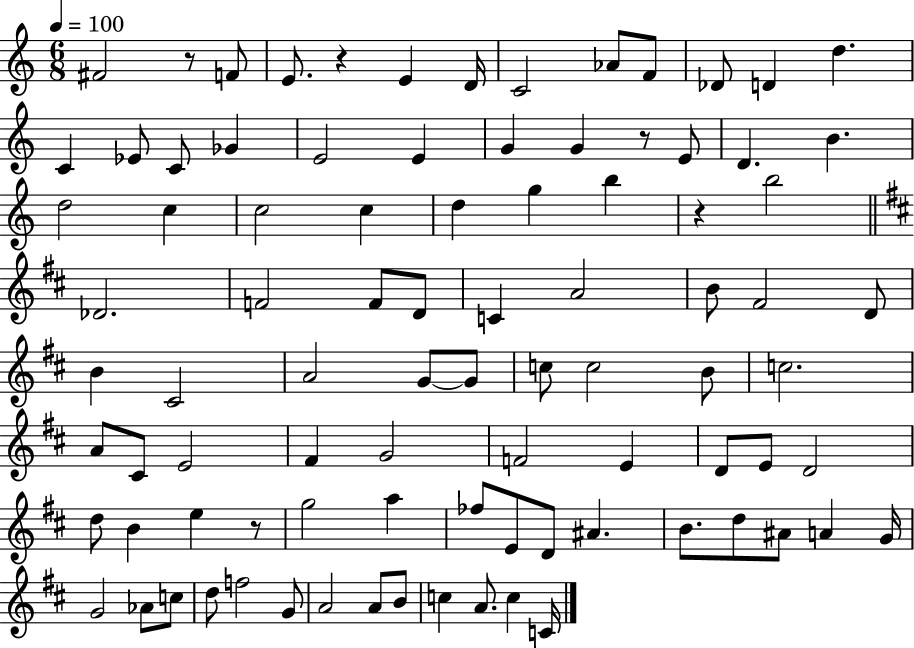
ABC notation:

X:1
T:
M:6/8
L:1/8
Q:1/4=100
K:C
^F4 z =F | E3/2 z2 E2 D/2 | C4 _A F | _D =D2 =d3 |
C2 _E C _G2 | E4 E2 | G2 G2 z E | D3 B3 |
d4 c2 | c4 c2 | d2 g2 b2 | z2 b4 ||
K:D
_D6 | =F4 =F D | =C2 A4 | B F4 D |
B2 C4 | A4 G- G | =c =c4 B | =c6 |
A C E4 | F2 G4 | =F4 E2 | D E D4 |
d B2 e2 z | g4 a2 | _f E D ^A3 | B3/2 d ^A =A2 G/2 |
G4 _A =c | d =f4 G | A4 A B | =c2 A3/2 =c2 =C/2 |]